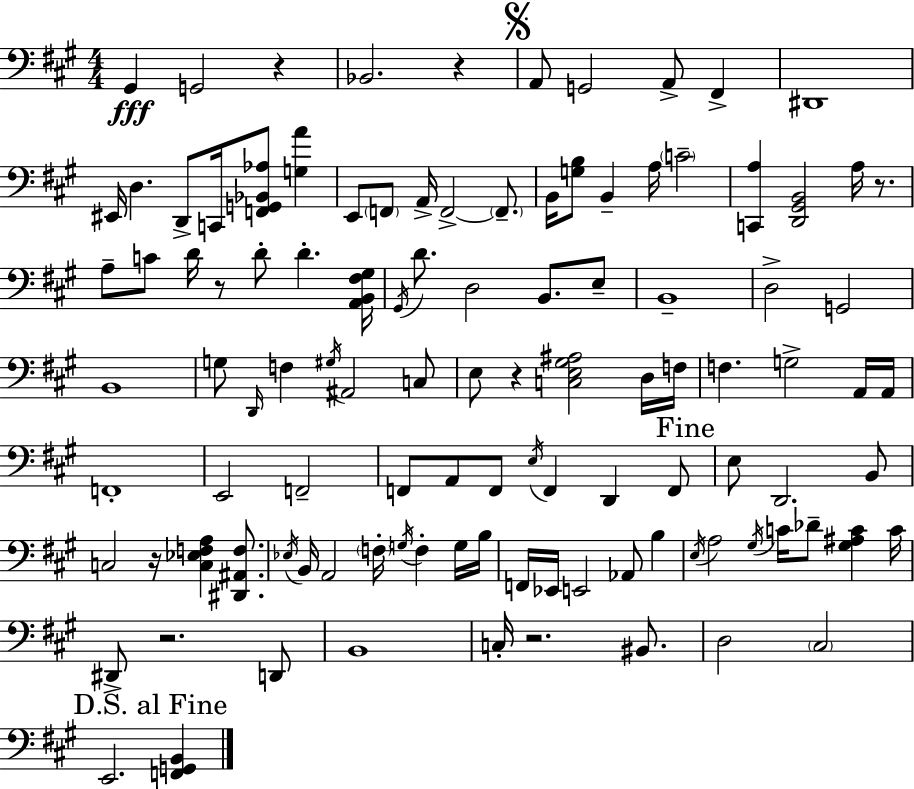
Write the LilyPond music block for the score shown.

{
  \clef bass
  \numericTimeSignature
  \time 4/4
  \key a \major
  gis,4\fff g,2 r4 | bes,2. r4 | \mark \markup { \musicglyph "scripts.segno" } a,8 g,2 a,8-> fis,4-> | dis,1 | \break eis,16 d4. d,8-> c,16 <f, g, bes, aes>8 <g a'>4 | e,8 \parenthesize f,8 a,16-> f,2->~ \parenthesize f,8.-- | b,16 <g b>8 b,4-- a16 \parenthesize c'2-- | <c, a>4 <d, gis, b,>2 a16 r8. | \break a8-- c'8 d'16 r8 d'8-. d'4.-. <a, b, fis gis>16 | \acciaccatura { gis,16 } d'8. d2 b,8. e8-- | b,1-- | d2-> g,2 | \break b,1 | g8 \grace { d,16 } f4 \acciaccatura { gis16 } ais,2 c8 | e8 r4 <c e gis ais>2 d16 f16 | f4. g2-> a,16 a,16 | \break f,1-. | e,2 f,2-- | f,8 a,8 f,8 \acciaccatura { e16 } f,4 d,4 f,8 | \once \override Score.RehearsalMark.break-visibility = #begin-of-line-invisible \once \override Score.RehearsalMark.self-alignment-X = #RIGHT \mark "Fine" e8 d,2. b,8 | \break c2 r16 <c ees f a>4 <dis, ais, f>8. | \acciaccatura { ees16 } b,16 a,2 \parenthesize f16-. \acciaccatura { g16 } f4-. g16 b16 | f,16 ees,16 e,2 aes,8 b4 | \acciaccatura { e16 } a2 \acciaccatura { gis16 } c'16 des'8-- <gis ais c'>4 c'16 | \break dis,8-> r2. d,8 | b,1 | c16-. r2. bis,8. | d2 \parenthesize cis2 | \break e,2. <f, g, b,>4 | \once \override Score.RehearsalMark.break-visibility = #begin-of-line-invisible \once \override Score.RehearsalMark.self-alignment-X = #RIGHT \mark "D.S. al Fine" \bar "|."
}